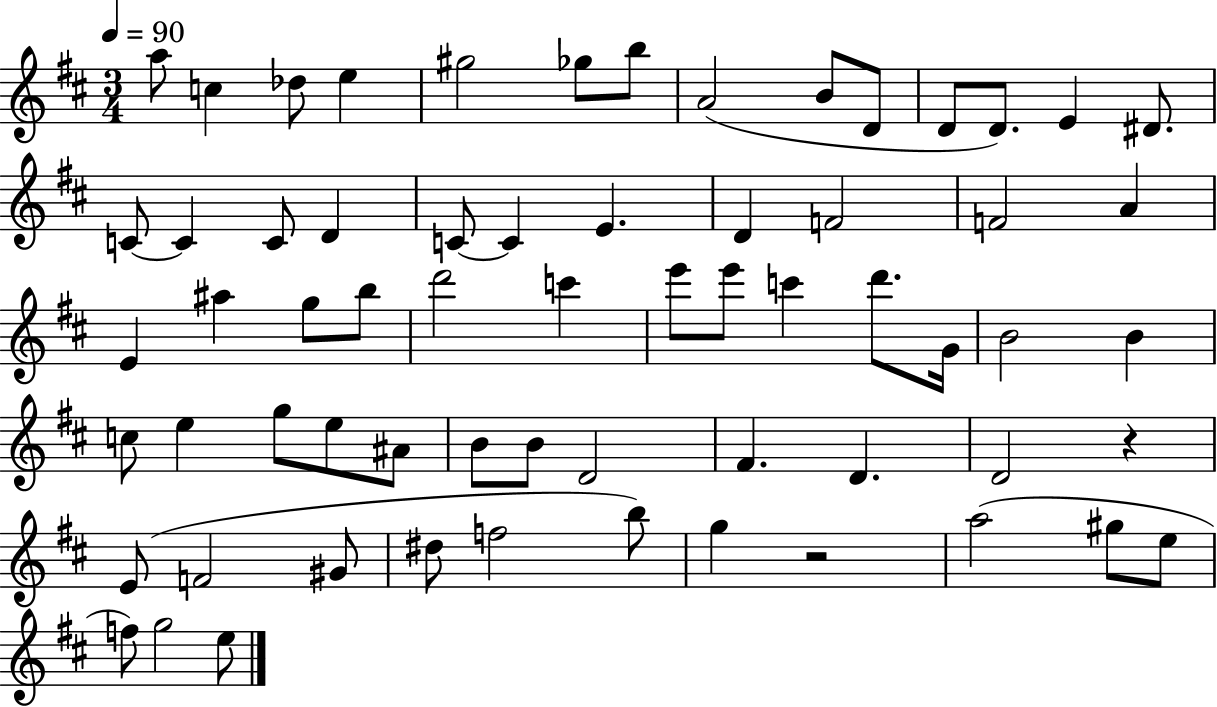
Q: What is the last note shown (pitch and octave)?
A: E5